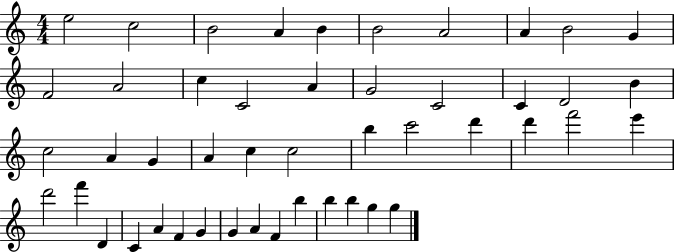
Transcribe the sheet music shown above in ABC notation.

X:1
T:
M:4/4
L:1/8
K:C
e4 c4 | B4 A2 B2 | B4 A4 | A2 B4 G2 |
F4 A4 | c2 C4 A2 | G4 C4 | C2 D4 B2 |
c4 A2 G2 | A2 c2 c4 | b2 c'4 d'2 | d'2 f'4 e'2 |
d'4 f'2 D2 | C2 A2 F2 G2 | G2 A2 F2 b2 | b2 b2 g2 g2 |]